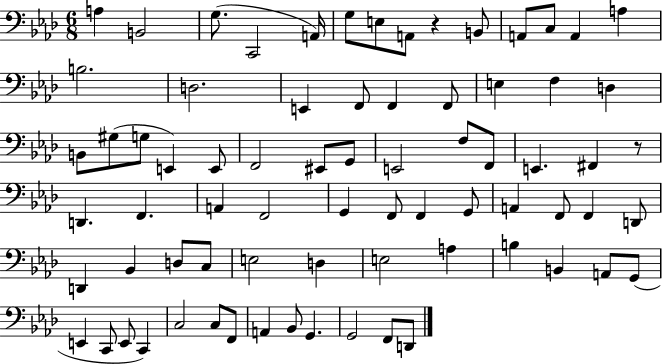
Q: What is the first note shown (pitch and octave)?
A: A3